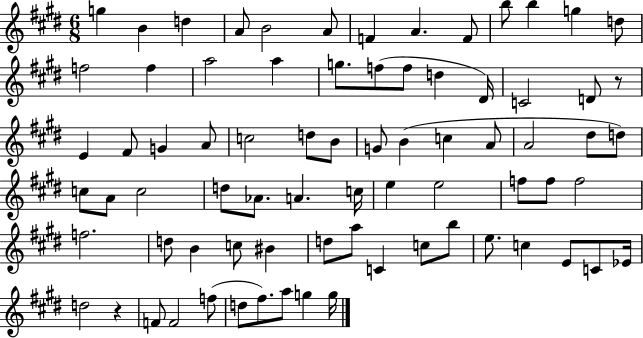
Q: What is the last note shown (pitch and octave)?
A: G5